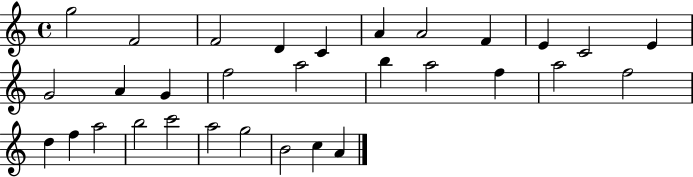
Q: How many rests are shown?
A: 0